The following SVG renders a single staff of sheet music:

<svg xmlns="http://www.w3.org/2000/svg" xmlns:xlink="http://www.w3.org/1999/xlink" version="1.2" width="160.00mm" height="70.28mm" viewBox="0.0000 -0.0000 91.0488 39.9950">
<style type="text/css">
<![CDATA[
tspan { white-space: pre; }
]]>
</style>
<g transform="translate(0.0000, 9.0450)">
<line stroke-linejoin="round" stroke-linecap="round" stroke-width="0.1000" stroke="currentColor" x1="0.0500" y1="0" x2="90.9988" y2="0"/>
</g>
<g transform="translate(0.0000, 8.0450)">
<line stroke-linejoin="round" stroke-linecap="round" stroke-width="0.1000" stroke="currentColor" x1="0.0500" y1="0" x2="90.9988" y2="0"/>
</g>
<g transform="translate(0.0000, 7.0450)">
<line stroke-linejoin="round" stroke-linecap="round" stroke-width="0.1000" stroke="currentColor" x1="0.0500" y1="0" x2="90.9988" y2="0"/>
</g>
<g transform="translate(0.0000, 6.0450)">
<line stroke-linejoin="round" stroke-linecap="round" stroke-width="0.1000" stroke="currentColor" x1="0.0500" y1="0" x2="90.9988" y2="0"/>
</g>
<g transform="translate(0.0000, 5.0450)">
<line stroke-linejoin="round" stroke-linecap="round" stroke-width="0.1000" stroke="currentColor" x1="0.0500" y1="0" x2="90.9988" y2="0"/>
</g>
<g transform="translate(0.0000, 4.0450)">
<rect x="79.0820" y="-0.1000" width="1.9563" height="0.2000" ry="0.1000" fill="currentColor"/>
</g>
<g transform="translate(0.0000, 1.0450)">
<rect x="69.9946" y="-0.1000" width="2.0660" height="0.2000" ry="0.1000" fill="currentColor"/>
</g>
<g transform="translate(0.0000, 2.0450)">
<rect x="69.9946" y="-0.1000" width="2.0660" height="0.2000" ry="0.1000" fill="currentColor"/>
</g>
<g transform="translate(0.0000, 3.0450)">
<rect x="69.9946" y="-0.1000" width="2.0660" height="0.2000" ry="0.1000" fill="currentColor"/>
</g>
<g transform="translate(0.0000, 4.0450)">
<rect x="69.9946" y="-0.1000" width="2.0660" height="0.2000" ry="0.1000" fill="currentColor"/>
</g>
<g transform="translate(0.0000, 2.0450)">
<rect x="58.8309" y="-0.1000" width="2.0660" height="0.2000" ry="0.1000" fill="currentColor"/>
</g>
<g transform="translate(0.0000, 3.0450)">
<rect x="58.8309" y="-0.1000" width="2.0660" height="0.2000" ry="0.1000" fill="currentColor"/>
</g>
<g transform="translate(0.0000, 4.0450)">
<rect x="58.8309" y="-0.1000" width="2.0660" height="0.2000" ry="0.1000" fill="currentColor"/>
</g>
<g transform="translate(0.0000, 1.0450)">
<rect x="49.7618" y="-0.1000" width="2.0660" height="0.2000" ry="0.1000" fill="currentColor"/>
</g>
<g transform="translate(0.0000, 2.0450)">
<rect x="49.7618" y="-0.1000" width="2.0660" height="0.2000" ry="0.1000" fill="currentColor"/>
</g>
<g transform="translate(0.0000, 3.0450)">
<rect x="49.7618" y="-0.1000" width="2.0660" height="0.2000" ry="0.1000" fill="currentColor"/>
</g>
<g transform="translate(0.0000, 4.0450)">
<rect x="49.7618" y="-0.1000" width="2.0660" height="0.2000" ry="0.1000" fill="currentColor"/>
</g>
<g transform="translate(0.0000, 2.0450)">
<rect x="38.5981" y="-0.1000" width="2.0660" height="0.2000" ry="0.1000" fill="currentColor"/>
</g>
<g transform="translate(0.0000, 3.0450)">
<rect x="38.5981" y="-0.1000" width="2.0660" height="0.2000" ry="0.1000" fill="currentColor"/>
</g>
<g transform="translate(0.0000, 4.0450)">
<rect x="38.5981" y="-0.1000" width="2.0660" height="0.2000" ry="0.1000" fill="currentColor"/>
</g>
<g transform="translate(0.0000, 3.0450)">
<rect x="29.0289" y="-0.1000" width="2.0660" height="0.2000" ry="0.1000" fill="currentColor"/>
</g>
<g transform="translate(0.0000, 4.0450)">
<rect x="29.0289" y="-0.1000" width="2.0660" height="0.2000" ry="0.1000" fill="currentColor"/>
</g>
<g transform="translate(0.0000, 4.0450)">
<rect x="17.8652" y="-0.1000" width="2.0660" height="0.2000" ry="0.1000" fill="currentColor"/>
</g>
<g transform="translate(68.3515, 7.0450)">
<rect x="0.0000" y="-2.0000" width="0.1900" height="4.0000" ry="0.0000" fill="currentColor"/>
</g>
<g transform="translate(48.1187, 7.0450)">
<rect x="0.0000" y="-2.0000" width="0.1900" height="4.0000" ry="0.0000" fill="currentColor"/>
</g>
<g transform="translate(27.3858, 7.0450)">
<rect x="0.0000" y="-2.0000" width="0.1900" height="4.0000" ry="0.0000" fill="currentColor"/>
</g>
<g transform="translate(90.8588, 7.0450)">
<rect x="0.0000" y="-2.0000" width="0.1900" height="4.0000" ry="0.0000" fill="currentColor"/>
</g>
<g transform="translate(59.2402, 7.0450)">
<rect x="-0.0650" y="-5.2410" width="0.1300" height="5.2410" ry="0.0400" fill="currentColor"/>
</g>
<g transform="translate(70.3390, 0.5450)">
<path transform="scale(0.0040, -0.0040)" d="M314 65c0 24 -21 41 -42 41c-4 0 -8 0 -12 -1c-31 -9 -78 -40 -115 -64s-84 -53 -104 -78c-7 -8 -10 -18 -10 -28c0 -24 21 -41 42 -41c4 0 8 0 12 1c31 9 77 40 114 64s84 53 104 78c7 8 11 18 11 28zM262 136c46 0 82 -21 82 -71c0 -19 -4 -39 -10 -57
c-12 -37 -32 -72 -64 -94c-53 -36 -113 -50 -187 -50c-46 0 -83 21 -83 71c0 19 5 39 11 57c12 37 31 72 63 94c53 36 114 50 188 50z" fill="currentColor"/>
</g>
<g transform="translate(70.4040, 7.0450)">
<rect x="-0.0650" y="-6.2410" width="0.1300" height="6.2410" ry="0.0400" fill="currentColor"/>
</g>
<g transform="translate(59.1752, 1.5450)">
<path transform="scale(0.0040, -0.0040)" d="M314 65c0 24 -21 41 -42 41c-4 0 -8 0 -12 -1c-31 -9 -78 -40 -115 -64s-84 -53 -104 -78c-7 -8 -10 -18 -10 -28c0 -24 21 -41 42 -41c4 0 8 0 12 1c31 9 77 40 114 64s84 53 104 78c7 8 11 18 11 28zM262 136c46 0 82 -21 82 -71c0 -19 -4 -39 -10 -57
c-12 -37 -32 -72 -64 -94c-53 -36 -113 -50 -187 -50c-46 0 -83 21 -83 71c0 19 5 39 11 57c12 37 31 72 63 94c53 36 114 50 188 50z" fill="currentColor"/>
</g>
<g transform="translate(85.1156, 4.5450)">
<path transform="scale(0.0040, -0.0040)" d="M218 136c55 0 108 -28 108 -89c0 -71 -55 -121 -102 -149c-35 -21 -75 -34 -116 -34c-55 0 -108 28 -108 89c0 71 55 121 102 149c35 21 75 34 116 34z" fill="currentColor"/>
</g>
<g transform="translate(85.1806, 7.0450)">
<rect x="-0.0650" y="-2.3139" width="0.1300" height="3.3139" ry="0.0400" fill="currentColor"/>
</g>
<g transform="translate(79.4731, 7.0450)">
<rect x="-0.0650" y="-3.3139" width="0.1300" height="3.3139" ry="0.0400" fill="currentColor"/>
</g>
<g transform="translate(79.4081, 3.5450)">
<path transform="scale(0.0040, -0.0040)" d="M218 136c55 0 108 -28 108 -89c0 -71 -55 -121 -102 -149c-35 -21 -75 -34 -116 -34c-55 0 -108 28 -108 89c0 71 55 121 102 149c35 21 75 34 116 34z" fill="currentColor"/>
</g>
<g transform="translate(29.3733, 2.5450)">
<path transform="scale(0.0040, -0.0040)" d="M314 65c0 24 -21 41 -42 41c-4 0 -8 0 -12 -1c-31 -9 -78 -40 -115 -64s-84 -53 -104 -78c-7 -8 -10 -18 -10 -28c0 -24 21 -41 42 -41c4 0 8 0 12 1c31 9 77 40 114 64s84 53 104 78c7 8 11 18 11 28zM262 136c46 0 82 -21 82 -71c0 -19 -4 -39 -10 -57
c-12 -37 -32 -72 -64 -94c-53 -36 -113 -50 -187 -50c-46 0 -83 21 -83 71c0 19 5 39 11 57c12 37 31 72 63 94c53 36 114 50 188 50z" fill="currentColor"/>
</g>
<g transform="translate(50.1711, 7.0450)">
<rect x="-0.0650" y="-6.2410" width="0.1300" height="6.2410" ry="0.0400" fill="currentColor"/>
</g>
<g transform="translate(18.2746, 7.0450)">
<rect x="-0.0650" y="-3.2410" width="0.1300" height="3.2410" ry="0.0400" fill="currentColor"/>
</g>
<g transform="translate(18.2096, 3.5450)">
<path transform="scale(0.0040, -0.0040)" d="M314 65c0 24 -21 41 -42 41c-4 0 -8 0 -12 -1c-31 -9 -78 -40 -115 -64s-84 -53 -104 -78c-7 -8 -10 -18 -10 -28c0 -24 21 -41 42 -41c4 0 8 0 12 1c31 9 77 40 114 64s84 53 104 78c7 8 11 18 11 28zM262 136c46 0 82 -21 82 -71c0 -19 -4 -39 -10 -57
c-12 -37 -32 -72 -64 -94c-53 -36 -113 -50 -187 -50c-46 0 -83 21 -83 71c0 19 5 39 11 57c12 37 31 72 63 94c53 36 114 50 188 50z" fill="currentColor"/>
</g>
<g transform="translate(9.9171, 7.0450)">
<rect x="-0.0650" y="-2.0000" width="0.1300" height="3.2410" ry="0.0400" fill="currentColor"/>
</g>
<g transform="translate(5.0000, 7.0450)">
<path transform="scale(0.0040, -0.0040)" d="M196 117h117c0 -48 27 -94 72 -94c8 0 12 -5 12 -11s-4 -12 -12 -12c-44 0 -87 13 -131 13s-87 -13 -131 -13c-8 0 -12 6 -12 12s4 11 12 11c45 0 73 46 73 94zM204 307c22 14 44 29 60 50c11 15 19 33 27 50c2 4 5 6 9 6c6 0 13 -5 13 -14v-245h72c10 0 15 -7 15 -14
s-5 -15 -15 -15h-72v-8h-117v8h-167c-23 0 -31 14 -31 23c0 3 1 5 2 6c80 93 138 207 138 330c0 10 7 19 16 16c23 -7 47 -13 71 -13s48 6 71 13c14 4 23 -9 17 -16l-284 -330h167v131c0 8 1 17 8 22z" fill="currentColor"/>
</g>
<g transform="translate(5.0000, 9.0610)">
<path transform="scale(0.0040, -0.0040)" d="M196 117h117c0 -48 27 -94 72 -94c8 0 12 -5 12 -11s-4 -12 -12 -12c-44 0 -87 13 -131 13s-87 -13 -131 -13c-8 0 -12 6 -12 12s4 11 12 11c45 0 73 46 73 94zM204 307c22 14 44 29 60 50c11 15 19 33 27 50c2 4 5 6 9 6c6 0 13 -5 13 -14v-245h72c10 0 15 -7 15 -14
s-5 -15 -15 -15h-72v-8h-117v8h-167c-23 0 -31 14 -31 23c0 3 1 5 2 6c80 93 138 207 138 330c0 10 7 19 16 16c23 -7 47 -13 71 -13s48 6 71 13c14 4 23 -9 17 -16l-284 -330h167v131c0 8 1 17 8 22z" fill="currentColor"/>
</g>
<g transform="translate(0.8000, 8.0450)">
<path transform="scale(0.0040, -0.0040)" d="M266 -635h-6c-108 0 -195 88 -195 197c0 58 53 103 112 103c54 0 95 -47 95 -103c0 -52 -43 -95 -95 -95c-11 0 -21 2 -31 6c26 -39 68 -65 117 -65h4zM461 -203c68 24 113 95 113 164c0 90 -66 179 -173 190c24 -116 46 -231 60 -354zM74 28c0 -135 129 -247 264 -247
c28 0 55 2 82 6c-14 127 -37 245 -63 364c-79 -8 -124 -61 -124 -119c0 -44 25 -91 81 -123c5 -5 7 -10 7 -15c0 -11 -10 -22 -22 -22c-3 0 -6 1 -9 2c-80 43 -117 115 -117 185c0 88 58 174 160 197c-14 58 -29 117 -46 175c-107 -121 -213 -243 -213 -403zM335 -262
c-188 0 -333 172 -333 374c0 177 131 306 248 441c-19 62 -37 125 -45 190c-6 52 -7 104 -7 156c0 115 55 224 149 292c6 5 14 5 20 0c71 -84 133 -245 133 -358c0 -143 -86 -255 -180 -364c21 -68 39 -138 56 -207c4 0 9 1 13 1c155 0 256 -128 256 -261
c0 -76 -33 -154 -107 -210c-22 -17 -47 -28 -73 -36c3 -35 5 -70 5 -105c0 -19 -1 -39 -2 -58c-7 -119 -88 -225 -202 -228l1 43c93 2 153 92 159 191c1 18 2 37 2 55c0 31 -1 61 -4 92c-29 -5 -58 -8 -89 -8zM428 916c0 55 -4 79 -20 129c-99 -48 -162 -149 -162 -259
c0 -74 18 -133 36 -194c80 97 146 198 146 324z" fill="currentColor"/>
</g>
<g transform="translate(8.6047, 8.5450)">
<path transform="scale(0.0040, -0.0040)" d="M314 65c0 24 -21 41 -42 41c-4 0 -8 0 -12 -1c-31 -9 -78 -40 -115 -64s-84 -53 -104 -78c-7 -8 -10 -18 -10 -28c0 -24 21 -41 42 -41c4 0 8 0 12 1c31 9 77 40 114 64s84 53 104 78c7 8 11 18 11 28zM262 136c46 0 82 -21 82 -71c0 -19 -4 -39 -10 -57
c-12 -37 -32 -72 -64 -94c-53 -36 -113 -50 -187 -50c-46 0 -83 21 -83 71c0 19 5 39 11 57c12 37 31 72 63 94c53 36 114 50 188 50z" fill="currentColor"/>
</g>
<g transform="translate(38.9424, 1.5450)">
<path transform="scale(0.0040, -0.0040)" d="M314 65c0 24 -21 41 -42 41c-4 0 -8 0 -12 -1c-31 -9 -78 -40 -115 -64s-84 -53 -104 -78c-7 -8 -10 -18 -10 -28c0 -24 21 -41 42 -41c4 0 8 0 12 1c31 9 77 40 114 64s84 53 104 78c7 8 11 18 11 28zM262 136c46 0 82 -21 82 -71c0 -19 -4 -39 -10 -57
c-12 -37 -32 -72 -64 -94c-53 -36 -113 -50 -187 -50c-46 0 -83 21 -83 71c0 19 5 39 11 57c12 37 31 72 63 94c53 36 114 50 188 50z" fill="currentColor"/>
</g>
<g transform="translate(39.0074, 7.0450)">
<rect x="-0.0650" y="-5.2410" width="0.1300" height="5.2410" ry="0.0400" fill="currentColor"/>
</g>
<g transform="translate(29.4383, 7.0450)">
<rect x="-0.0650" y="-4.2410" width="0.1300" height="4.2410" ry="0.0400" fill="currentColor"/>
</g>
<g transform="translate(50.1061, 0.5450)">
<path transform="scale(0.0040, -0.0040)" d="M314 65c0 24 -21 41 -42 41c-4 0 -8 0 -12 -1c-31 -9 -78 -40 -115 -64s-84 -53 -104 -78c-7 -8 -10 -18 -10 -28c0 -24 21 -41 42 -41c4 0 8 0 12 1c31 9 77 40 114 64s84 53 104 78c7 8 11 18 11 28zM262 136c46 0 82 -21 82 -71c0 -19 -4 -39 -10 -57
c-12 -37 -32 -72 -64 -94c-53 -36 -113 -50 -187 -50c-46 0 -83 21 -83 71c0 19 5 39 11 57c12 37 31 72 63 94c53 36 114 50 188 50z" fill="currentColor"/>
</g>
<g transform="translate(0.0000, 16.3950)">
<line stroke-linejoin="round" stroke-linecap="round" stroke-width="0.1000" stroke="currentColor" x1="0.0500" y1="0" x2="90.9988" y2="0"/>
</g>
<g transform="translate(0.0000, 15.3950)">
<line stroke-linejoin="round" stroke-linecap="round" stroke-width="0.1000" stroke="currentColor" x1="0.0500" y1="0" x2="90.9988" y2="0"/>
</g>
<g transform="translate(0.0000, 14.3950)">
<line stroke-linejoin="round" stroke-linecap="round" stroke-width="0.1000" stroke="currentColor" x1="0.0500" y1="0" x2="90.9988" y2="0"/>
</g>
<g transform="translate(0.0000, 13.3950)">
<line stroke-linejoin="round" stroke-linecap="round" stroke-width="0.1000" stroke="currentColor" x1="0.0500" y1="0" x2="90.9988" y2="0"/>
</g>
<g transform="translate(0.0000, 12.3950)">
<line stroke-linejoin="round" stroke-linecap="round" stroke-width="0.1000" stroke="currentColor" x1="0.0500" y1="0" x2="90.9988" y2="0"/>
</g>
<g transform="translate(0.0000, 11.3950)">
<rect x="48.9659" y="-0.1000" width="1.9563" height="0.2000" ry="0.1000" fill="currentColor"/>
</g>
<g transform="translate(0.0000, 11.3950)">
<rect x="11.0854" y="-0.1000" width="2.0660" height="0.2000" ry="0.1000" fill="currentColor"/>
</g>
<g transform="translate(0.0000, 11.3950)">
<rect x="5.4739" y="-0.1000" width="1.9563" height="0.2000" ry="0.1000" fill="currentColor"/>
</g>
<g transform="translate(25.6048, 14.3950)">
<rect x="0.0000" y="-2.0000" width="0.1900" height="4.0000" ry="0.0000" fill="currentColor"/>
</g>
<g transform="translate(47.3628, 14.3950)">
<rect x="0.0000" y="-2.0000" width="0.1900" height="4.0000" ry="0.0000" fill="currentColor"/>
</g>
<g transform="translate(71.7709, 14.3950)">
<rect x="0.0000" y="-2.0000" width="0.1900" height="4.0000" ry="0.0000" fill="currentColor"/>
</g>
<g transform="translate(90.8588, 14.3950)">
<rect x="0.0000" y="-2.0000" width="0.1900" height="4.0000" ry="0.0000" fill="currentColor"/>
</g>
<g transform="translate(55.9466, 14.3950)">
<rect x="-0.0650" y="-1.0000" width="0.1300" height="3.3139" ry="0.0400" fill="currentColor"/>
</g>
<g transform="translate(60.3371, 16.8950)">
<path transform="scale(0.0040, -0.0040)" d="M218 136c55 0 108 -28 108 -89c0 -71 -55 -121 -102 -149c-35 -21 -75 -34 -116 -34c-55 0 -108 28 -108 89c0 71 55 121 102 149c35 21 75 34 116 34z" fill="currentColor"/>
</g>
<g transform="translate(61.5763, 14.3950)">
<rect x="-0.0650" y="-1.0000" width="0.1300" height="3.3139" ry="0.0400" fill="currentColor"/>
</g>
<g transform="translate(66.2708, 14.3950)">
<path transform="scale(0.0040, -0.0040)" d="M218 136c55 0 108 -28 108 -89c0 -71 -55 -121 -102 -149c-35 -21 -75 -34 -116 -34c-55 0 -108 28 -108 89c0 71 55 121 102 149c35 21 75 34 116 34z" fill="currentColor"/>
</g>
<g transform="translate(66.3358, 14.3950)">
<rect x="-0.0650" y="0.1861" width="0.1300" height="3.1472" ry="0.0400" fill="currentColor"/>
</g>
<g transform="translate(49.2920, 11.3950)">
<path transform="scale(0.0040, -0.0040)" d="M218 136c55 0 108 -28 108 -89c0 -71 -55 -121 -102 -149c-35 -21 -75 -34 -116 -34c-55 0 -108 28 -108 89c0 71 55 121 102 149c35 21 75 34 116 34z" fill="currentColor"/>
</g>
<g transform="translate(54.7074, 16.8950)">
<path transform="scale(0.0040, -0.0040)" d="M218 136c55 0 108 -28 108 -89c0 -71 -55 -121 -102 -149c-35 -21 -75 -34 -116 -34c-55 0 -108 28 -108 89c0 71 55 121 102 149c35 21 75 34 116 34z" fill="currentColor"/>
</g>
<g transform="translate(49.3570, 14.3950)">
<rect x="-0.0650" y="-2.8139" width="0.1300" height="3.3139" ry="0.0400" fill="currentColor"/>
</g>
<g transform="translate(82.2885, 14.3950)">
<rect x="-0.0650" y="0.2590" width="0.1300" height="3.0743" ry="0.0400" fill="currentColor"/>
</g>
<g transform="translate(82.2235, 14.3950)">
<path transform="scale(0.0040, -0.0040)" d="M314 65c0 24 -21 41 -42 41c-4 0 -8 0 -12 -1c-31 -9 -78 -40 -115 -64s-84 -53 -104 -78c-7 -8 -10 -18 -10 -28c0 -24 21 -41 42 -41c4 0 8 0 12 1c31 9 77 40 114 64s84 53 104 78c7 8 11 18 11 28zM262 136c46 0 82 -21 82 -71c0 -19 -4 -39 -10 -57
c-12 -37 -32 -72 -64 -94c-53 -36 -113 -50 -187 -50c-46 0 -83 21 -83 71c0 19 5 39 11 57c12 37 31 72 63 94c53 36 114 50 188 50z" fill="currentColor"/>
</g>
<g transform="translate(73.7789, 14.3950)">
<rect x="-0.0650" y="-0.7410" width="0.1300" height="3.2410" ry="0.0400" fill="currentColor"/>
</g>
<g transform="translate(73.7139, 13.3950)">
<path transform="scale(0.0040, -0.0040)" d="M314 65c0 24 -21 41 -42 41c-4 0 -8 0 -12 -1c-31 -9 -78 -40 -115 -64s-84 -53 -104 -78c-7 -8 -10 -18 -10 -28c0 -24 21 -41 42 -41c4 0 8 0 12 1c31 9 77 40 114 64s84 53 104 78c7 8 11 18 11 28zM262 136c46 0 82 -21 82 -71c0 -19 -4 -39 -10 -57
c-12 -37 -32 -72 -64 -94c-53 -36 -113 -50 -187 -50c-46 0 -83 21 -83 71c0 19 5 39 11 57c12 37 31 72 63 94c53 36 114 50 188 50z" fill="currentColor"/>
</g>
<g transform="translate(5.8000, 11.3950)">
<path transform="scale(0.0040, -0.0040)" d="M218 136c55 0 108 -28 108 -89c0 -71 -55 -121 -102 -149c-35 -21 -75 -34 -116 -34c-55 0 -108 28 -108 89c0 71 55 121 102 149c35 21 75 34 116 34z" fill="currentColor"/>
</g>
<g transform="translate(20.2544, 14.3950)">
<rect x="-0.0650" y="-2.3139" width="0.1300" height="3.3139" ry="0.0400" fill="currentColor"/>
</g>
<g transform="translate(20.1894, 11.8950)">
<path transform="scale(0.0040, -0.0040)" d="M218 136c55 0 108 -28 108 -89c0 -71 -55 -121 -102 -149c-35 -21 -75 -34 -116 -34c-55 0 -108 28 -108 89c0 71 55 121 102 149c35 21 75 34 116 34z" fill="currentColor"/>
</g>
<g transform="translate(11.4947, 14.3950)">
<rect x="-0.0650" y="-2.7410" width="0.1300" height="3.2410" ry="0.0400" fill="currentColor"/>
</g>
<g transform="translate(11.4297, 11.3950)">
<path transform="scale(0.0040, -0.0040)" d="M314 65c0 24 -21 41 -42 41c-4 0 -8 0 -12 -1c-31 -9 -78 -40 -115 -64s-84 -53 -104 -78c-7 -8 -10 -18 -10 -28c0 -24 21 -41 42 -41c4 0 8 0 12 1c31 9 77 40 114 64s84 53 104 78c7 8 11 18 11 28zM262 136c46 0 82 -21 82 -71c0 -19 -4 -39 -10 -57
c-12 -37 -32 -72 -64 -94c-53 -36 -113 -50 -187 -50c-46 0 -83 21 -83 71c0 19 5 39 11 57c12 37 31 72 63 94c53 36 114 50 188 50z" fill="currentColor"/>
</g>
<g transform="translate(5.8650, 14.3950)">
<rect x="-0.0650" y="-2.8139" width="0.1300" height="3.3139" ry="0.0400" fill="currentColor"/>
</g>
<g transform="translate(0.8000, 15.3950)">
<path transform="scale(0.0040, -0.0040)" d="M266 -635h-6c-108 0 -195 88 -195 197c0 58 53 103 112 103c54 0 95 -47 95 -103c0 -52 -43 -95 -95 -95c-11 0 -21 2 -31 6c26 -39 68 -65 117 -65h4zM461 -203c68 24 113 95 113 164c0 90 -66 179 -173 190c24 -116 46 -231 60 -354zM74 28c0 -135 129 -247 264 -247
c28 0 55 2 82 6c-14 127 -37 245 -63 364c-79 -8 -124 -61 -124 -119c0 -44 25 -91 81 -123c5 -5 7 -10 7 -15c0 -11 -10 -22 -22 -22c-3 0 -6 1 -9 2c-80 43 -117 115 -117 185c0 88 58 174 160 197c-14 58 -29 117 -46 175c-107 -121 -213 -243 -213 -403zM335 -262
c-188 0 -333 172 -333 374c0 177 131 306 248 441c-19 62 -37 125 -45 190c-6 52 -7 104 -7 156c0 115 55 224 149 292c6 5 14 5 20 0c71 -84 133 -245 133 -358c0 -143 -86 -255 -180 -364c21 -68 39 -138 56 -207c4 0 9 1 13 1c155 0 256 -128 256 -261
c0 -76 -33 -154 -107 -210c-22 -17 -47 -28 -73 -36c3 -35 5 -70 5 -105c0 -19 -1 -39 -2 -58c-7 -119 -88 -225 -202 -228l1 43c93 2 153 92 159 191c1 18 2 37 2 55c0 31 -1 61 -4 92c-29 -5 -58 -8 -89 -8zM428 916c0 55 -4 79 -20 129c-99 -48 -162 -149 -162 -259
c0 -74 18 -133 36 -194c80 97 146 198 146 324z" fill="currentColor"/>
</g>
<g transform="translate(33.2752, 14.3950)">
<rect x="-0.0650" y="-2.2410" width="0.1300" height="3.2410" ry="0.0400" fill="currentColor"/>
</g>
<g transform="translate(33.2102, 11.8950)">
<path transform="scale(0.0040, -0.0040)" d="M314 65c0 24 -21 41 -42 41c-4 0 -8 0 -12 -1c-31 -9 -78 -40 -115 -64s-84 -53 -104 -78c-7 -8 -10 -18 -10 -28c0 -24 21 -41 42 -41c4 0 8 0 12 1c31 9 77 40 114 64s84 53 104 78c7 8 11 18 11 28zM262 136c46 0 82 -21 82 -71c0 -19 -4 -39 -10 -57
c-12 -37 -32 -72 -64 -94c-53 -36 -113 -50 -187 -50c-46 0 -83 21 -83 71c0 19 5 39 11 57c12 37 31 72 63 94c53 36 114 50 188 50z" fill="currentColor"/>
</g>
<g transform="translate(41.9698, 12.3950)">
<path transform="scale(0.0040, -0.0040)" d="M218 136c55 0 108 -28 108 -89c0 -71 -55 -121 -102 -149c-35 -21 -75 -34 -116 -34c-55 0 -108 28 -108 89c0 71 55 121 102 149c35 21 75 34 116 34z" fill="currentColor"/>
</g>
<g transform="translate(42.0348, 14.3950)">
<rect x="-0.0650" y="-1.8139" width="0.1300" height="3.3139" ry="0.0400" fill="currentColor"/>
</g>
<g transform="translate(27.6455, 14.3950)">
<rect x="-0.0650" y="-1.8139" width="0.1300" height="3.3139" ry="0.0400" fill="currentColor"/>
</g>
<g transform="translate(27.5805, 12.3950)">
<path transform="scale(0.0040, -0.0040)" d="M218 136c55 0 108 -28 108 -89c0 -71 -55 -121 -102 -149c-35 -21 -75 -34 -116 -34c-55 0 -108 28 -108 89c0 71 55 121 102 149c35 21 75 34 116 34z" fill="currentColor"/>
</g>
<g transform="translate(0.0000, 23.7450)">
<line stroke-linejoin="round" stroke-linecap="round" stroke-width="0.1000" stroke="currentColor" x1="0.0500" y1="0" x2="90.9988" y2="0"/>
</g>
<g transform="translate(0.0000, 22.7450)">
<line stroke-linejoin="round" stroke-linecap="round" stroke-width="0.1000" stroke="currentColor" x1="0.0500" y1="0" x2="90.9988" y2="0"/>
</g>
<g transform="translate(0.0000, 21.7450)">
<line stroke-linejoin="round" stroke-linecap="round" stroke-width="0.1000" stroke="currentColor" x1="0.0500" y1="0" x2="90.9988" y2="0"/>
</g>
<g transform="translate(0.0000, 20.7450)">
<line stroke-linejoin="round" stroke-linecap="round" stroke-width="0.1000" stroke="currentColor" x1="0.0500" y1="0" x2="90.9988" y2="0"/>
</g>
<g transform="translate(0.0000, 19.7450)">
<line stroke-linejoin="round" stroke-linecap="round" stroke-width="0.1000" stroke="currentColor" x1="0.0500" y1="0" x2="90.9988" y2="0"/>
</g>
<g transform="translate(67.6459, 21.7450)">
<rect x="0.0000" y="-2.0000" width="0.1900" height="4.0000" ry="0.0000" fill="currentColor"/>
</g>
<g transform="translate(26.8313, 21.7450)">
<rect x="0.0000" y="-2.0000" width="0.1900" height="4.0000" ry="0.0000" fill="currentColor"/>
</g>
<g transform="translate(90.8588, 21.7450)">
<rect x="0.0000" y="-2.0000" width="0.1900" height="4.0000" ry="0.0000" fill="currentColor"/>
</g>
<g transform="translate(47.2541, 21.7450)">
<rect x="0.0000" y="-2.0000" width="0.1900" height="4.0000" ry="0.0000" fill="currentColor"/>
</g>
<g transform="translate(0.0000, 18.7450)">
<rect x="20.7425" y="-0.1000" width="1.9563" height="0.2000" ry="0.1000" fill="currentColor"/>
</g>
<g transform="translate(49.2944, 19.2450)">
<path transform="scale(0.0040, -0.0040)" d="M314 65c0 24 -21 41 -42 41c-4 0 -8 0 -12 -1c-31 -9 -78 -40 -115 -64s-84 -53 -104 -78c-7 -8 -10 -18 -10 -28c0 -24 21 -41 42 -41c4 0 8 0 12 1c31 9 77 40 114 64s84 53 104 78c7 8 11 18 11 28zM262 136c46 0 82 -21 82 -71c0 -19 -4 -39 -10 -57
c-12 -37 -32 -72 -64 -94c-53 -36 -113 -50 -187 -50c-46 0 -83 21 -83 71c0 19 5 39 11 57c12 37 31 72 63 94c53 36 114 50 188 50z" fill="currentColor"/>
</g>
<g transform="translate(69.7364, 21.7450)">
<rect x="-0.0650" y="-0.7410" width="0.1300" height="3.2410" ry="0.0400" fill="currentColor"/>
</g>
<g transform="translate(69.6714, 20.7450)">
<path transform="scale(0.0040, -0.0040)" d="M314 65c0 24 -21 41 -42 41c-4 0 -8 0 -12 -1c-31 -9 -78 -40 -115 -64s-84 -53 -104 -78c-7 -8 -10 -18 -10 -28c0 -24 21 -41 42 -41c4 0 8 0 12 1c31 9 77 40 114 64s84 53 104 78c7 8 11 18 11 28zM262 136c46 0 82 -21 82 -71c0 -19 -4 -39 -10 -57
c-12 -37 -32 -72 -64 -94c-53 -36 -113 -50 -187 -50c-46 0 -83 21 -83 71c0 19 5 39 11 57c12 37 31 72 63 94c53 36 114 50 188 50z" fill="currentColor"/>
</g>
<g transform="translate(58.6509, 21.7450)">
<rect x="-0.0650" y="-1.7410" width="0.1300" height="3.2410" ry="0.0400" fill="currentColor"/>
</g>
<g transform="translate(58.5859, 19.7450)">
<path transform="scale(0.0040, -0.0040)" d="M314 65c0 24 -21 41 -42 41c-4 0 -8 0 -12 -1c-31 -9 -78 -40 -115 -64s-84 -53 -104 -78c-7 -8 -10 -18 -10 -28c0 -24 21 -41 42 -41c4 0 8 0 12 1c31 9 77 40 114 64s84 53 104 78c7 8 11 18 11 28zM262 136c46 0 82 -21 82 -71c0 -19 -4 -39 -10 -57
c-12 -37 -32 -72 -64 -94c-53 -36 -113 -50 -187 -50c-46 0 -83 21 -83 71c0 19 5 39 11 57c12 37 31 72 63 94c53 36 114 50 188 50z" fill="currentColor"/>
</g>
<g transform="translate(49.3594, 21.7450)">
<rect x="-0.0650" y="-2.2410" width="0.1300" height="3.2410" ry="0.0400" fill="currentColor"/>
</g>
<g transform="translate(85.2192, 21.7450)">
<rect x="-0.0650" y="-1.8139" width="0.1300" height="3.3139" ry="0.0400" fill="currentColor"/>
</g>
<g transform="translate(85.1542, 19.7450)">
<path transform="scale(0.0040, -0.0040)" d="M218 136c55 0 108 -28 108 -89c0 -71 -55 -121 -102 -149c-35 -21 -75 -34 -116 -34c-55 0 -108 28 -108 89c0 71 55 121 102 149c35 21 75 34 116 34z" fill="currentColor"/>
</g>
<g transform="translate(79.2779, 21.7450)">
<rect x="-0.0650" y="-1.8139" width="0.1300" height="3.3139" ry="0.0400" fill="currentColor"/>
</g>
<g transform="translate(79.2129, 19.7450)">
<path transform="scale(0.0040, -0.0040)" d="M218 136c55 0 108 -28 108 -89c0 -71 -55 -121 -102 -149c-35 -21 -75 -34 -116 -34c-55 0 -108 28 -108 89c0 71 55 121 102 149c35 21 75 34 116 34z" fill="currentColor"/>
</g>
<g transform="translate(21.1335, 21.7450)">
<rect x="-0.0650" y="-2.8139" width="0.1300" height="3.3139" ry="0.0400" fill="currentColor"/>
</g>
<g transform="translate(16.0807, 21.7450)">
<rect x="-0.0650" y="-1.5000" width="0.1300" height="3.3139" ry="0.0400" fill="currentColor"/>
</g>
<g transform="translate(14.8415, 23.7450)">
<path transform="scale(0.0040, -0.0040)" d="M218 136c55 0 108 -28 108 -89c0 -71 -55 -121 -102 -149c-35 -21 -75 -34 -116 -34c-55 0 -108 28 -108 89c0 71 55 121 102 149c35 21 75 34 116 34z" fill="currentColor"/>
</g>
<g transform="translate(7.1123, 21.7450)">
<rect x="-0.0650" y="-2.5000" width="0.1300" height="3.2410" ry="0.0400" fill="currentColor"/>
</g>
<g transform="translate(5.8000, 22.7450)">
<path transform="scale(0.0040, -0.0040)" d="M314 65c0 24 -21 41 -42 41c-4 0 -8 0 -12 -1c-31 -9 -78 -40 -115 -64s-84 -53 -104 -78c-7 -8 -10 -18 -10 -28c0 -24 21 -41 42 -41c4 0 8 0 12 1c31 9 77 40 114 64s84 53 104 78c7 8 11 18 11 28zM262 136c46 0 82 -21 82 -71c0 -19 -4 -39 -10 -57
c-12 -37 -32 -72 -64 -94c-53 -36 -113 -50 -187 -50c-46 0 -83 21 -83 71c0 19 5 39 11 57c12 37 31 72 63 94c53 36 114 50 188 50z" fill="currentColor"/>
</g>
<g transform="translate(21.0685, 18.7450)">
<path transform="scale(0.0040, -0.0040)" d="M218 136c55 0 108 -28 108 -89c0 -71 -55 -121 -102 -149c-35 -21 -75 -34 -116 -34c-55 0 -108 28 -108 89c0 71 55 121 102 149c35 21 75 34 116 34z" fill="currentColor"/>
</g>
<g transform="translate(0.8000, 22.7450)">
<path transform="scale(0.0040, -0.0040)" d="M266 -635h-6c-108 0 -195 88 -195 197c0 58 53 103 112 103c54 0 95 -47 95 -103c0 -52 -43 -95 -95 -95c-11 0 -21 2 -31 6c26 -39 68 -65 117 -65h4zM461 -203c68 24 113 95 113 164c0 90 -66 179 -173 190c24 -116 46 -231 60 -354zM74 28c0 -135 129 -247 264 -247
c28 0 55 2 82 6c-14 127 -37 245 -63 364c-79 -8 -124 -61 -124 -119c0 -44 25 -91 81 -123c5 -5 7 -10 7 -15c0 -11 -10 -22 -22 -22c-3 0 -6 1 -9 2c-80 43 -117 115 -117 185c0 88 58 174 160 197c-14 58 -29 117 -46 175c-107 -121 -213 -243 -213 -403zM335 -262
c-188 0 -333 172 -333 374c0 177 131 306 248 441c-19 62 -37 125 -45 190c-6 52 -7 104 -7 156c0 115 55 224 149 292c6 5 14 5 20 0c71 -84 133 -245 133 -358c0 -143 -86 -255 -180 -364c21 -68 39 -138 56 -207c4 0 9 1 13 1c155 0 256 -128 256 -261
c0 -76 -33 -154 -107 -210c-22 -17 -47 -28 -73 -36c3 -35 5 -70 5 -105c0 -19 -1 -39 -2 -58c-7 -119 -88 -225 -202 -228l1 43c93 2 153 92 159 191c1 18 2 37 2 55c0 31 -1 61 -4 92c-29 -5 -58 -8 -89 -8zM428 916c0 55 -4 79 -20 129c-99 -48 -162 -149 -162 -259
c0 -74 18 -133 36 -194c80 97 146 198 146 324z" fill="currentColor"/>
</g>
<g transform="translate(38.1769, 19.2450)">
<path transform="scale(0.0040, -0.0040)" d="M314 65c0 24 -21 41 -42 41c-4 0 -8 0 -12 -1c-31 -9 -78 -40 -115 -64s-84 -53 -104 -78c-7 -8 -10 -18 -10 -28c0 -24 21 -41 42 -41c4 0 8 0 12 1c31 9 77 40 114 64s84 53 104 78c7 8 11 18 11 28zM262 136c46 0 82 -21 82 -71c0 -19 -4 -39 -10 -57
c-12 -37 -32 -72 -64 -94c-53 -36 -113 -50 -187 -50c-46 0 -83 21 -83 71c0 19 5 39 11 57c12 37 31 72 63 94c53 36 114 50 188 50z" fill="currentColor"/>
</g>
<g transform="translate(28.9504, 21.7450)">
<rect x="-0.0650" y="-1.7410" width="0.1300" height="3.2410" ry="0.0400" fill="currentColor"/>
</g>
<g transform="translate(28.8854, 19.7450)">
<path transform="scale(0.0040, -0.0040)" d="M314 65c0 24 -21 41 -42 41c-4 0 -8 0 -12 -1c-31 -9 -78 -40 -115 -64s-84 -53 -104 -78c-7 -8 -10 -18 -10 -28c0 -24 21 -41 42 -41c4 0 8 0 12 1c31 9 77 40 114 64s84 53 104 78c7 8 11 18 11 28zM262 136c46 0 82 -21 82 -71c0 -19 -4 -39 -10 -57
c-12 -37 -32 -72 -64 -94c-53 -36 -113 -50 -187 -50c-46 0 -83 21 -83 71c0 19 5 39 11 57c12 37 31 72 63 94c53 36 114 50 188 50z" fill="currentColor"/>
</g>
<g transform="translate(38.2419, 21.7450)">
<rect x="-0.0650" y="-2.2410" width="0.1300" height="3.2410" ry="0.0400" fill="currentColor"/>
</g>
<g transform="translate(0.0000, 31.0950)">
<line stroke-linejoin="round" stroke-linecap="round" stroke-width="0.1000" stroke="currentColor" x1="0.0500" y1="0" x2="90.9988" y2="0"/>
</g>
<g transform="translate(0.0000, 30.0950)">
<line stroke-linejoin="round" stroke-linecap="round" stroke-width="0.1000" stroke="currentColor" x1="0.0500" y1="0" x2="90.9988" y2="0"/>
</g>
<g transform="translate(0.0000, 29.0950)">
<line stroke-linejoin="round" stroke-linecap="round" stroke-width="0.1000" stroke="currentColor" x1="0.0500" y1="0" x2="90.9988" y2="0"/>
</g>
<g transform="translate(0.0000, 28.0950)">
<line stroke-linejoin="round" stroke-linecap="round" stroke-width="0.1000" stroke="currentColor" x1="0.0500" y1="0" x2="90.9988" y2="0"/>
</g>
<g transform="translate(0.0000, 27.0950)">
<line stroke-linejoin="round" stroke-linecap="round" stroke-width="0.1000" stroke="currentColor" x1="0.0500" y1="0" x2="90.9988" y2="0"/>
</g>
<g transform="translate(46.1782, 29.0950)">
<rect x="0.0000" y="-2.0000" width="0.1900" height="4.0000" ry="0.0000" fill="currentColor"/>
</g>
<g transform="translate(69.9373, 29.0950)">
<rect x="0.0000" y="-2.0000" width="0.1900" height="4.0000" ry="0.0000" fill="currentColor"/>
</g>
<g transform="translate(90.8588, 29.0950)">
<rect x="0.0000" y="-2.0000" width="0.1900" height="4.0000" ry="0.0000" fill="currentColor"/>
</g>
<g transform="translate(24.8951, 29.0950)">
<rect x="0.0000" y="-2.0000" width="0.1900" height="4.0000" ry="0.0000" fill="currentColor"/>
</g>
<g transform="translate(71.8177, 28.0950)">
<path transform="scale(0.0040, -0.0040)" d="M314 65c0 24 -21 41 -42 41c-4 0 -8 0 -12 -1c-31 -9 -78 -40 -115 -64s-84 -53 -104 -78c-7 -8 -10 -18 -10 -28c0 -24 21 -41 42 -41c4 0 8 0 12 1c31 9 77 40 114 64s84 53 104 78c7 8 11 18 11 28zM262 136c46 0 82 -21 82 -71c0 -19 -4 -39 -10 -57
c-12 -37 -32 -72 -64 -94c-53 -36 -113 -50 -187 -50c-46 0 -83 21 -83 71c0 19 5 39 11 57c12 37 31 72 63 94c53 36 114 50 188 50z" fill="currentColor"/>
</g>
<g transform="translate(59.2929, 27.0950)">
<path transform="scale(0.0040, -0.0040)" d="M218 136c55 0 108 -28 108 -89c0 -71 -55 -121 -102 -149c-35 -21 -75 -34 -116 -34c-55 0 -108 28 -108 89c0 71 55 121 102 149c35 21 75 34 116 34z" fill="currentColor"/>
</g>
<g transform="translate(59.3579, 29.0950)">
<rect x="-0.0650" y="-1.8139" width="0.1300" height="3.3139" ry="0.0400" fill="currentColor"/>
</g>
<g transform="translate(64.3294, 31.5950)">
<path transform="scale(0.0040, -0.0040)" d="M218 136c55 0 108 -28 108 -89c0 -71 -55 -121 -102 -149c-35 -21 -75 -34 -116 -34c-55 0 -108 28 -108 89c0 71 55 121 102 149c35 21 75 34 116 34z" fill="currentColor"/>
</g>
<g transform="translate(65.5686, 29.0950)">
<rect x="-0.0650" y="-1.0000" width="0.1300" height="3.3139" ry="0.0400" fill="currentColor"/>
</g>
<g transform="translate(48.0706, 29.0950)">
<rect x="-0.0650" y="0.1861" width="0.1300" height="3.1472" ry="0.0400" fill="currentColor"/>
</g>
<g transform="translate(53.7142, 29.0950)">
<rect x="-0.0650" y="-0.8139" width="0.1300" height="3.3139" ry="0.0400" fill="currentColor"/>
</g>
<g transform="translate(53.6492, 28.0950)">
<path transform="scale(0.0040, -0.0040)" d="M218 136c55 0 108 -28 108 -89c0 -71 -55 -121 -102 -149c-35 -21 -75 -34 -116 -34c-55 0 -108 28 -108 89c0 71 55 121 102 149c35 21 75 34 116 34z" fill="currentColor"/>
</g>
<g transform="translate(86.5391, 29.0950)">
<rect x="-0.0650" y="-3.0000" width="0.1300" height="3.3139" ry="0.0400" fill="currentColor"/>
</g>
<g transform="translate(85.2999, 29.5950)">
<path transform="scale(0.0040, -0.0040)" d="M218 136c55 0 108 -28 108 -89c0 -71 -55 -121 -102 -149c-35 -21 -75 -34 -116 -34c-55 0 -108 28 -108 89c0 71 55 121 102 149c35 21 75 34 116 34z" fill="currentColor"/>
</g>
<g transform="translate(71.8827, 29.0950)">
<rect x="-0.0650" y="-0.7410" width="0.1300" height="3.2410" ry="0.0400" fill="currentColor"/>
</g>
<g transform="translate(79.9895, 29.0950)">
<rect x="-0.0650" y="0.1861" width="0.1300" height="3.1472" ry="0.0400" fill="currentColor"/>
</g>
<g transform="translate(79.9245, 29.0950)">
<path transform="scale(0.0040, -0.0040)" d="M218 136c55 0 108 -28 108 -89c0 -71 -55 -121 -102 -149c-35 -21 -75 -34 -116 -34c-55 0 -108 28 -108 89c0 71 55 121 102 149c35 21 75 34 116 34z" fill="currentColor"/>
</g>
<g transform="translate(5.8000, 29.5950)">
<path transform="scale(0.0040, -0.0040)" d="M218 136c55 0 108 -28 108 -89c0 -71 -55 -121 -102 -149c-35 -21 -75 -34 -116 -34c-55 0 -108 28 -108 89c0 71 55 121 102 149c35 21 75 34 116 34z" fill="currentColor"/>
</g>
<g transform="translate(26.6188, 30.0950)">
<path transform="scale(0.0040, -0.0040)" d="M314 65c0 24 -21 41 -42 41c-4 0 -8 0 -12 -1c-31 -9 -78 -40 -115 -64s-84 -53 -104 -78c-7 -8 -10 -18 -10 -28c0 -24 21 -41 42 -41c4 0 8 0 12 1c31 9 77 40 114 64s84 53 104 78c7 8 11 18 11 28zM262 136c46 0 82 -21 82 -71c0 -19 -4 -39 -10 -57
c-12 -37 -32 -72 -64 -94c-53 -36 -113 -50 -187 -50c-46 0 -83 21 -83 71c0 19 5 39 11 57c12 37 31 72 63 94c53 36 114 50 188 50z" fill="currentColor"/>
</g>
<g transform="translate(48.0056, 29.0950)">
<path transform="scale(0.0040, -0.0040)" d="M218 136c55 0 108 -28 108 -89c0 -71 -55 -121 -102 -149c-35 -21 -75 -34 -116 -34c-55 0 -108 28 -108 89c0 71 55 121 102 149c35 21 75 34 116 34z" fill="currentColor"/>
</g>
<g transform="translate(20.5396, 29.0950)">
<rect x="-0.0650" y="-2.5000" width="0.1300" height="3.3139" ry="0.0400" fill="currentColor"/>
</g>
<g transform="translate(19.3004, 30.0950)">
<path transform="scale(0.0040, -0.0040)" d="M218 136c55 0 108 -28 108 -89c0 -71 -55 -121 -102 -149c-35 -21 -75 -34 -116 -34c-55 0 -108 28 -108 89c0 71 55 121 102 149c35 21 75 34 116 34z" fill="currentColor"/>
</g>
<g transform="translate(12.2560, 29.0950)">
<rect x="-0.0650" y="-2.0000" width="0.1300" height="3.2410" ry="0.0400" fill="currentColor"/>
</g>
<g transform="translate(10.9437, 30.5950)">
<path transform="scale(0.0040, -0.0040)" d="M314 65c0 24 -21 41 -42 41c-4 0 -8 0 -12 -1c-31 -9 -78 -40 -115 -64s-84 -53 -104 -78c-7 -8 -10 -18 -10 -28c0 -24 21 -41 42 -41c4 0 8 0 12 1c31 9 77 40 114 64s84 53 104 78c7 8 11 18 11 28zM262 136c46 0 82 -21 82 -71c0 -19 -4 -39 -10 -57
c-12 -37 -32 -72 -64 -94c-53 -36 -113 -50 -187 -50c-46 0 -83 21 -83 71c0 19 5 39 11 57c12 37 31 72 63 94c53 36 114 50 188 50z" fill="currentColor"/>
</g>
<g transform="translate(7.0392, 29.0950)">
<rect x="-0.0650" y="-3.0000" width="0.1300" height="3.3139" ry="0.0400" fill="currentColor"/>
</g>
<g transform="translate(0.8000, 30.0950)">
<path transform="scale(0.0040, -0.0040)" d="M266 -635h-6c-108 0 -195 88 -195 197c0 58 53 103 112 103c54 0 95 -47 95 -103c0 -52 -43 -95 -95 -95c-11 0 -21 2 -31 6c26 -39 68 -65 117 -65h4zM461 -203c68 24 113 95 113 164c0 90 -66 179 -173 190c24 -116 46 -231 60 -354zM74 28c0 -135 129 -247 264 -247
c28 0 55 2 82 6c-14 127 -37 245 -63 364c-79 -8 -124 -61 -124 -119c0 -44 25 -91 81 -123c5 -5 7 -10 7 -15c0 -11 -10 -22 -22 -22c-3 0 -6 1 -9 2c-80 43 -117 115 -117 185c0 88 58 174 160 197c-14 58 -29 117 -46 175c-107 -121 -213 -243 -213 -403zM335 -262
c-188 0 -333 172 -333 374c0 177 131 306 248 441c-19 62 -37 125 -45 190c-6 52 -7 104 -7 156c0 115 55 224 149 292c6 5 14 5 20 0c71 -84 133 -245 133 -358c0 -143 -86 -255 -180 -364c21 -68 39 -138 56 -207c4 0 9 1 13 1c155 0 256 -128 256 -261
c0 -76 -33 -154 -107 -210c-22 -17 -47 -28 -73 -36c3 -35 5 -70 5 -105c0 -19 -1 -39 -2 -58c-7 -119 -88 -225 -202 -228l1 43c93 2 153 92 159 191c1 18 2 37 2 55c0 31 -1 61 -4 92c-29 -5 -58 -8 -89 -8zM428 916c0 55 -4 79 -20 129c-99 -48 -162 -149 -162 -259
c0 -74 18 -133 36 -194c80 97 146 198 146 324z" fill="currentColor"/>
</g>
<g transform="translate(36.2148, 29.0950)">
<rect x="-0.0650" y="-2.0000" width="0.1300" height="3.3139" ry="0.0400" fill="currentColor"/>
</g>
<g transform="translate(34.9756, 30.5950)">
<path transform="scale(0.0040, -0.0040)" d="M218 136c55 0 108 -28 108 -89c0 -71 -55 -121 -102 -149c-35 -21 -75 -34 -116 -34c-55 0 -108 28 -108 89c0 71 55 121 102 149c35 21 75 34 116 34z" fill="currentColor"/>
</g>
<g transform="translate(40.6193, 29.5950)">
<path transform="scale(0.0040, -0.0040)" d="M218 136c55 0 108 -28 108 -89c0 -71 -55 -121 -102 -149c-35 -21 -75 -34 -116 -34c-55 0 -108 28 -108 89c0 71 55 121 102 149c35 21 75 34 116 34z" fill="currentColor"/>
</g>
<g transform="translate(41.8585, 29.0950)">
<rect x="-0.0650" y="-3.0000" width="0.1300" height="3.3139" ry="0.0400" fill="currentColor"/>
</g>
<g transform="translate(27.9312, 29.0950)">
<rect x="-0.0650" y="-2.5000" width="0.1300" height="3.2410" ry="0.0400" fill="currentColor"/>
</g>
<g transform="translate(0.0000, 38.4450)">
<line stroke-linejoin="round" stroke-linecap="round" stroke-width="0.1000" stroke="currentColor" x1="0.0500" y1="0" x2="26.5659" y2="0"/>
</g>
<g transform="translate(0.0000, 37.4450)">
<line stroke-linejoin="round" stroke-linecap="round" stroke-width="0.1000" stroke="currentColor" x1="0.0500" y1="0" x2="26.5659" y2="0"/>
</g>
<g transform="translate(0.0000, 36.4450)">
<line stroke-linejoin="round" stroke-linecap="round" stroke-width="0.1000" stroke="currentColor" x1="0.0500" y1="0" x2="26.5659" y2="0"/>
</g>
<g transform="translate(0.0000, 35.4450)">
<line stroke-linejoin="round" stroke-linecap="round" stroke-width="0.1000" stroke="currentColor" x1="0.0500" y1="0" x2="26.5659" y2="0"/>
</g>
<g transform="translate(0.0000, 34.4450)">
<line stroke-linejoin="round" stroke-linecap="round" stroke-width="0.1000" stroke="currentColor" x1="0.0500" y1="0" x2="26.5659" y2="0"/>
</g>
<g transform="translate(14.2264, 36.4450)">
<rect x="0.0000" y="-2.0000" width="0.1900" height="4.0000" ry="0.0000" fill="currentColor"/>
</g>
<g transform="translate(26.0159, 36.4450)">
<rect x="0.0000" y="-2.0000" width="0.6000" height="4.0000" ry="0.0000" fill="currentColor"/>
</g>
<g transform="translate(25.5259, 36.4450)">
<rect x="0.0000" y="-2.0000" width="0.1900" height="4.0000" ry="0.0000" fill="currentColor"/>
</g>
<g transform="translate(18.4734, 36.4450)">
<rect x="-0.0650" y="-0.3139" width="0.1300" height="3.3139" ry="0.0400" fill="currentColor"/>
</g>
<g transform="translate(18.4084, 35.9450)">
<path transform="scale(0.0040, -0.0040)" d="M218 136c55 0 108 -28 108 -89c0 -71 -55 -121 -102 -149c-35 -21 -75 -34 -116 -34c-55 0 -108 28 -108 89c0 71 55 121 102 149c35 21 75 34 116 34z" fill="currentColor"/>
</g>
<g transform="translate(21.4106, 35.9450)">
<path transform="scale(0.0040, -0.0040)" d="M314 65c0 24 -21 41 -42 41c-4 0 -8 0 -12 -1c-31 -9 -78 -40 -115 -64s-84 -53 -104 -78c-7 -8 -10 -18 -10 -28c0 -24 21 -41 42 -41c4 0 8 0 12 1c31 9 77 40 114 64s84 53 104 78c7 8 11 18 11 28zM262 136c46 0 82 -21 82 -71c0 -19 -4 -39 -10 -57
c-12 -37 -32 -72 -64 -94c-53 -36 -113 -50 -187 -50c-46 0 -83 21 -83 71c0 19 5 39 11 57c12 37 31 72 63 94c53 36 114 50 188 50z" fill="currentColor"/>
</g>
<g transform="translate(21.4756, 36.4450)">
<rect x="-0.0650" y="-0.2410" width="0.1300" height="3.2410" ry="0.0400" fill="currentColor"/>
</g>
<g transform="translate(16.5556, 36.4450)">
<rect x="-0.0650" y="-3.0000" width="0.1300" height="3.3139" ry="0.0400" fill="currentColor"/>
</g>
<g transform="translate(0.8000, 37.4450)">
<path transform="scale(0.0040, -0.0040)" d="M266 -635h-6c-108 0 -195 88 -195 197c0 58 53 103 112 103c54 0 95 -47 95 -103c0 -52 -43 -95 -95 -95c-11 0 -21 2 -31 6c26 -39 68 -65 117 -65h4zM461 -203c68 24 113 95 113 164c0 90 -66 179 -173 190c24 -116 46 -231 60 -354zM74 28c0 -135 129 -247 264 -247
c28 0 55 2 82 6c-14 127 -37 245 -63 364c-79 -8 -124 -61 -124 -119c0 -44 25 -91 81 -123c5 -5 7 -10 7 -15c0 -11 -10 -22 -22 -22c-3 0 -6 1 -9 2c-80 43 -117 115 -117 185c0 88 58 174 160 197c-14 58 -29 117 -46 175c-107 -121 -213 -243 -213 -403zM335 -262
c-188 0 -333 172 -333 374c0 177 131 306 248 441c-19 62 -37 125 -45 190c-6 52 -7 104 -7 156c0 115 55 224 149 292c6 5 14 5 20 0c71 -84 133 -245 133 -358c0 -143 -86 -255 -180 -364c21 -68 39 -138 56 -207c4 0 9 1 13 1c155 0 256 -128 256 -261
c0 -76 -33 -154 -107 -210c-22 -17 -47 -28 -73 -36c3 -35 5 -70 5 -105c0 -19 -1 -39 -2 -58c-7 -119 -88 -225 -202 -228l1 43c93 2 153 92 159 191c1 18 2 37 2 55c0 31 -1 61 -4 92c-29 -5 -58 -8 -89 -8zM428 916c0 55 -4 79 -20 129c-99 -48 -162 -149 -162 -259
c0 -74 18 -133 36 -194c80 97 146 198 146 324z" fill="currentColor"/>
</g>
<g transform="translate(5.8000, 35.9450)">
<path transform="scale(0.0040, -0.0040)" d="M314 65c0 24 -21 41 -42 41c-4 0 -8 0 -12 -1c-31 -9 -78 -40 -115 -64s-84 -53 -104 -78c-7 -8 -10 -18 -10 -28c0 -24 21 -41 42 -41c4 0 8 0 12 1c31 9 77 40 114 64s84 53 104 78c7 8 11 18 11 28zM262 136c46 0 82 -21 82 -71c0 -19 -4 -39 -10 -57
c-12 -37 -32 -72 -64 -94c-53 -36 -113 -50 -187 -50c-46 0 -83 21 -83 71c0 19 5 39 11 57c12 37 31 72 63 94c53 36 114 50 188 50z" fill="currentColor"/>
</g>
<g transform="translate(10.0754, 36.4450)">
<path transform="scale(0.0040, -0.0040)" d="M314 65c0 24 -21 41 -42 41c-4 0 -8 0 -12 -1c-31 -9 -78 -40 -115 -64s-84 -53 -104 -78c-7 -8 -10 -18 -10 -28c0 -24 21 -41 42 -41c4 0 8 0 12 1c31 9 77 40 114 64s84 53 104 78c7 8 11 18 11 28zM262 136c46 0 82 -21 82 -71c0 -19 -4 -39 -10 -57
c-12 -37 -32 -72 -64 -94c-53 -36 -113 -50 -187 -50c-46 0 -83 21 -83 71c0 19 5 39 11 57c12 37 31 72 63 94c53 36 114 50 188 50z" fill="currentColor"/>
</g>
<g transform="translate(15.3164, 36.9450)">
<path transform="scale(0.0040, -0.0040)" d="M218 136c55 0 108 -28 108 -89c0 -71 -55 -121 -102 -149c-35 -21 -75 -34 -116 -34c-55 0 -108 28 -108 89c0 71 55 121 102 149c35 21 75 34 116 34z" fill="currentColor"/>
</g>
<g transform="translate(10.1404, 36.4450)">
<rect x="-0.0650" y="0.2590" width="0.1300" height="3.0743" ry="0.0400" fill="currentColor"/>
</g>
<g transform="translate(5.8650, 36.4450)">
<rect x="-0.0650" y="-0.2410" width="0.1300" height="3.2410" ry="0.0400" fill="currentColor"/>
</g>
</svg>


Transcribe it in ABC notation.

X:1
T:
M:4/4
L:1/8
K:C
F4 b4 | d'4 f'4 | a'4 f'4 | a'4 b2 g2 |
a2 a4 g2 | f2 g4 f2 | a2 D2 D2 B2 | d4 B4 |
G4 E2 a2 | f4 g4 | g4 f4 | d4 f2 f2 |
A2 F4 G2 | G4 F2 A2 | B2 d2 f2 D2 | d4 B2 A2 |
c4 B4 | A2 c2 c4 |]